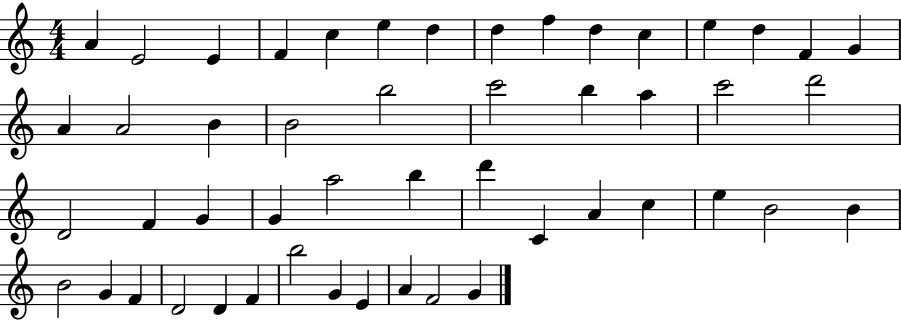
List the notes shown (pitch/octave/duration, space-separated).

A4/q E4/h E4/q F4/q C5/q E5/q D5/q D5/q F5/q D5/q C5/q E5/q D5/q F4/q G4/q A4/q A4/h B4/q B4/h B5/h C6/h B5/q A5/q C6/h D6/h D4/h F4/q G4/q G4/q A5/h B5/q D6/q C4/q A4/q C5/q E5/q B4/h B4/q B4/h G4/q F4/q D4/h D4/q F4/q B5/h G4/q E4/q A4/q F4/h G4/q